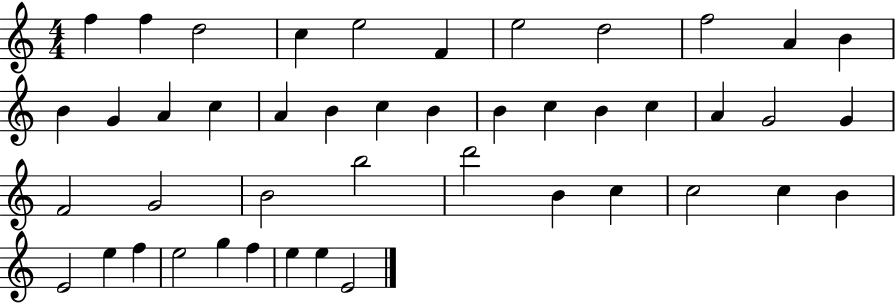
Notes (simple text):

F5/q F5/q D5/h C5/q E5/h F4/q E5/h D5/h F5/h A4/q B4/q B4/q G4/q A4/q C5/q A4/q B4/q C5/q B4/q B4/q C5/q B4/q C5/q A4/q G4/h G4/q F4/h G4/h B4/h B5/h D6/h B4/q C5/q C5/h C5/q B4/q E4/h E5/q F5/q E5/h G5/q F5/q E5/q E5/q E4/h